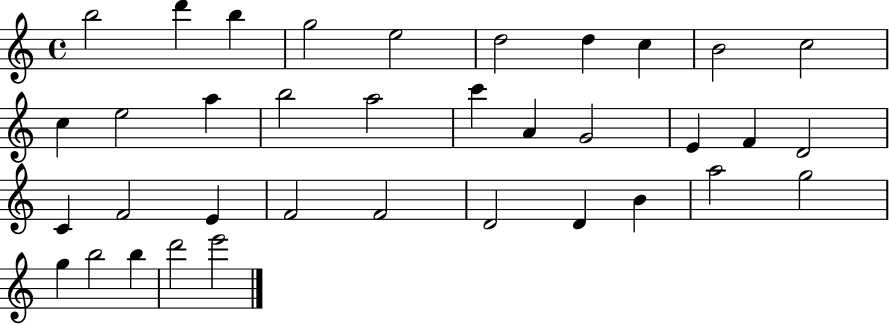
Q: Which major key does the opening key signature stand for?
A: C major